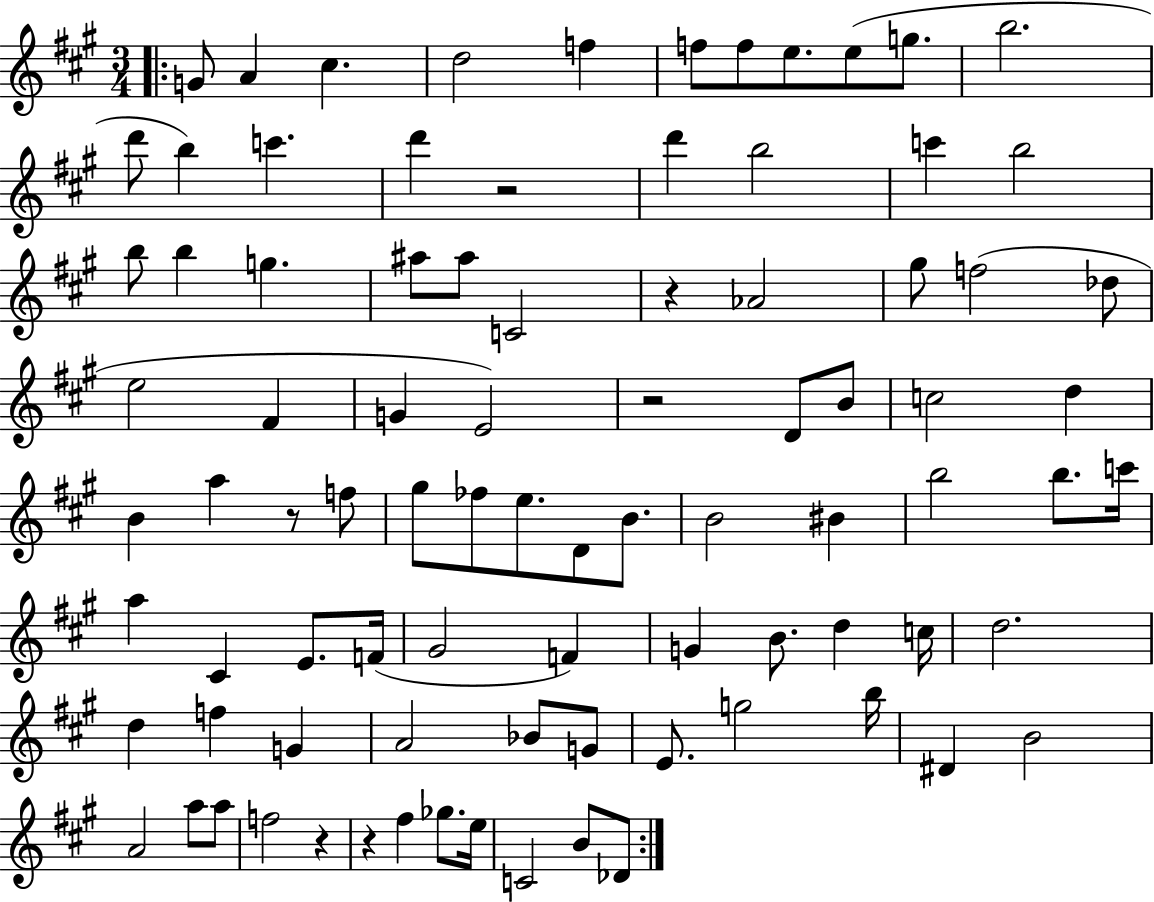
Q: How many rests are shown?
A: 6